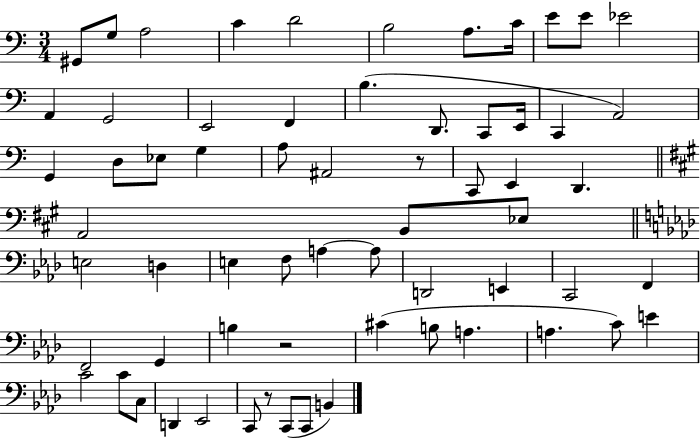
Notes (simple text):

G#2/e G3/e A3/h C4/q D4/h B3/h A3/e. C4/s E4/e E4/e Eb4/h A2/q G2/h E2/h F2/q B3/q. D2/e. C2/e E2/s C2/q A2/h G2/q D3/e Eb3/e G3/q A3/e A#2/h R/e C2/e E2/q D2/q. A2/h B2/e Eb3/e E3/h D3/q E3/q F3/e A3/q A3/e D2/h E2/q C2/h F2/q F2/h G2/q B3/q R/h C#4/q B3/e A3/q. A3/q. C4/e E4/q C4/h C4/e C3/e D2/q Eb2/h C2/e R/e C2/e C2/e B2/q